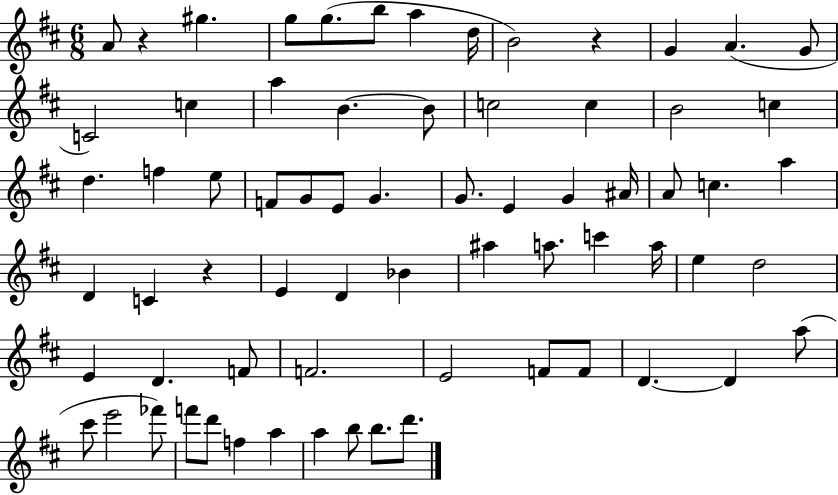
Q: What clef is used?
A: treble